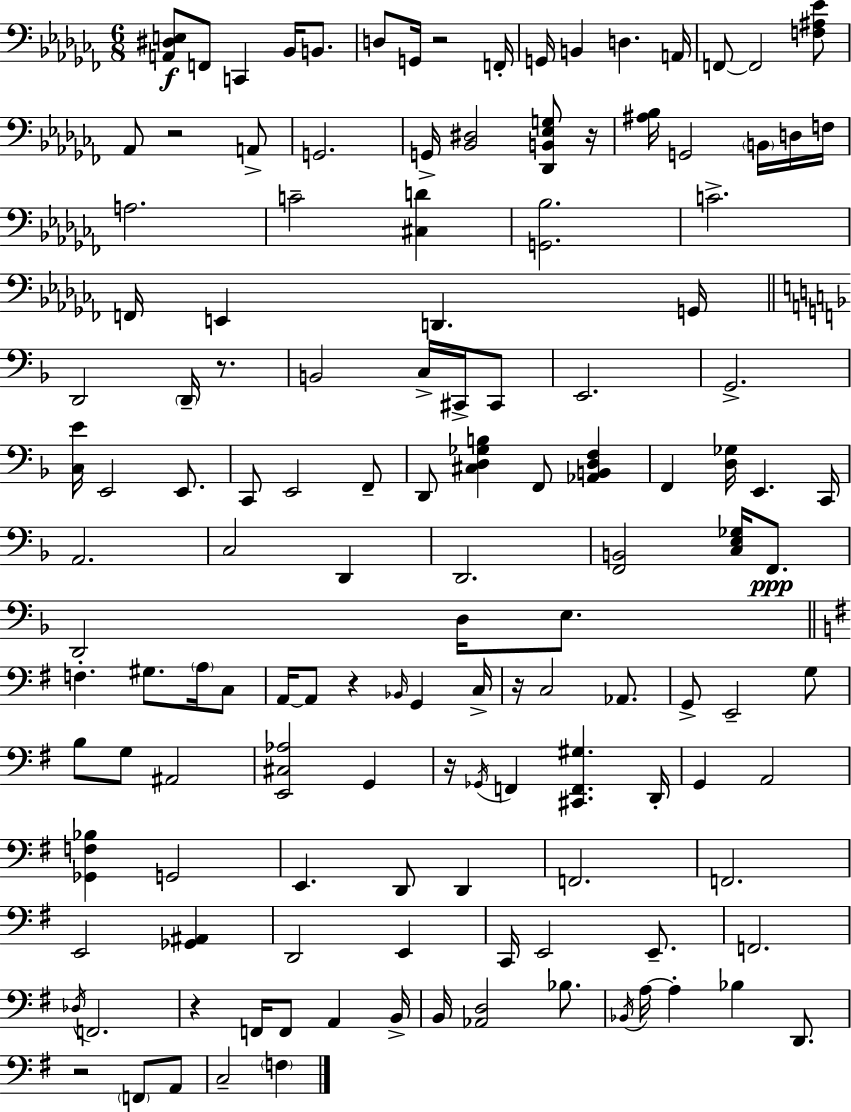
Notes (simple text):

[A2,D#3,E3]/e F2/e C2/q Bb2/s B2/e. D3/e G2/s R/h F2/s G2/s B2/q D3/q. A2/s F2/e F2/h [F3,A#3,Eb4]/e Ab2/e R/h A2/e G2/h. G2/s [Bb2,D#3]/h [Db2,B2,Eb3,G3]/e R/s [A#3,Bb3]/s G2/h B2/s D3/s F3/s A3/h. C4/h [C#3,D4]/q [G2,Bb3]/h. C4/h. F2/s E2/q D2/q. G2/s D2/h D2/s R/e. B2/h C3/s C#2/s C#2/e E2/h. G2/h. [C3,E4]/s E2/h E2/e. C2/e E2/h F2/e D2/e [C#3,D3,Gb3,B3]/q F2/e [Ab2,B2,D3,F3]/q F2/q [D3,Gb3]/s E2/q. C2/s A2/h. C3/h D2/q D2/h. [F2,B2]/h [C3,E3,Gb3]/s F2/e. D2/h D3/s E3/e. F3/q. G#3/e. A3/s C3/e A2/s A2/e R/q {Bb2/s} G2/q C3/s R/s C3/h Ab2/e. G2/e E2/h G3/e B3/e G3/e A#2/h [E2,C#3,Ab3]/h G2/q R/s {Gb2/s} F2/q [C#2,F2,G#3]/q. D2/s G2/q A2/h [Gb2,F3,Bb3]/q G2/h E2/q. D2/e D2/q F2/h. F2/h. E2/h [Gb2,A#2]/q D2/h E2/q C2/s E2/h E2/e. F2/h. {Db3/s} F2/h. R/q F2/s F2/e A2/q B2/s B2/s [Ab2,D3]/h Bb3/e. {Bb2/s} A3/s A3/q Bb3/q D2/e. R/h F2/e A2/e C3/h F3/q